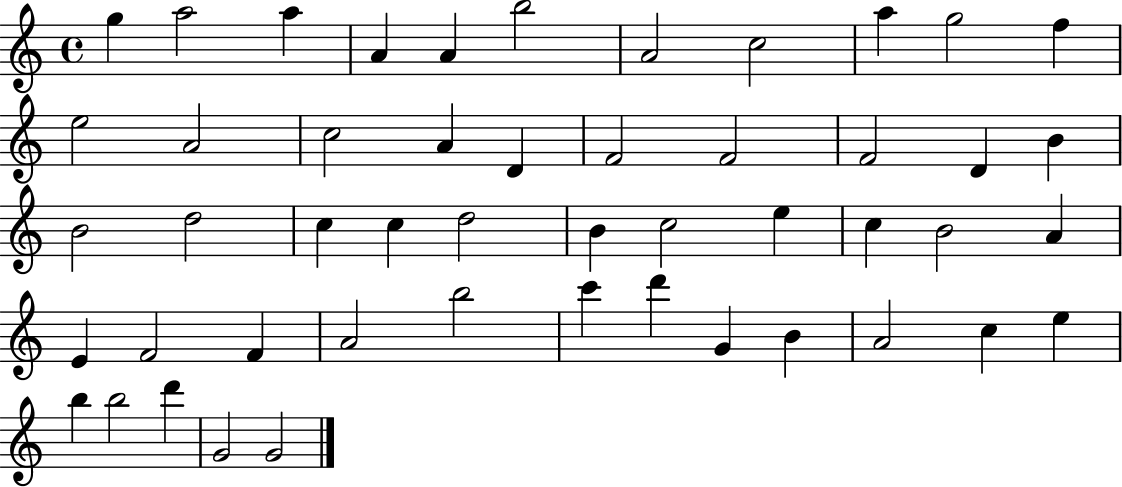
{
  \clef treble
  \time 4/4
  \defaultTimeSignature
  \key c \major
  g''4 a''2 a''4 | a'4 a'4 b''2 | a'2 c''2 | a''4 g''2 f''4 | \break e''2 a'2 | c''2 a'4 d'4 | f'2 f'2 | f'2 d'4 b'4 | \break b'2 d''2 | c''4 c''4 d''2 | b'4 c''2 e''4 | c''4 b'2 a'4 | \break e'4 f'2 f'4 | a'2 b''2 | c'''4 d'''4 g'4 b'4 | a'2 c''4 e''4 | \break b''4 b''2 d'''4 | g'2 g'2 | \bar "|."
}